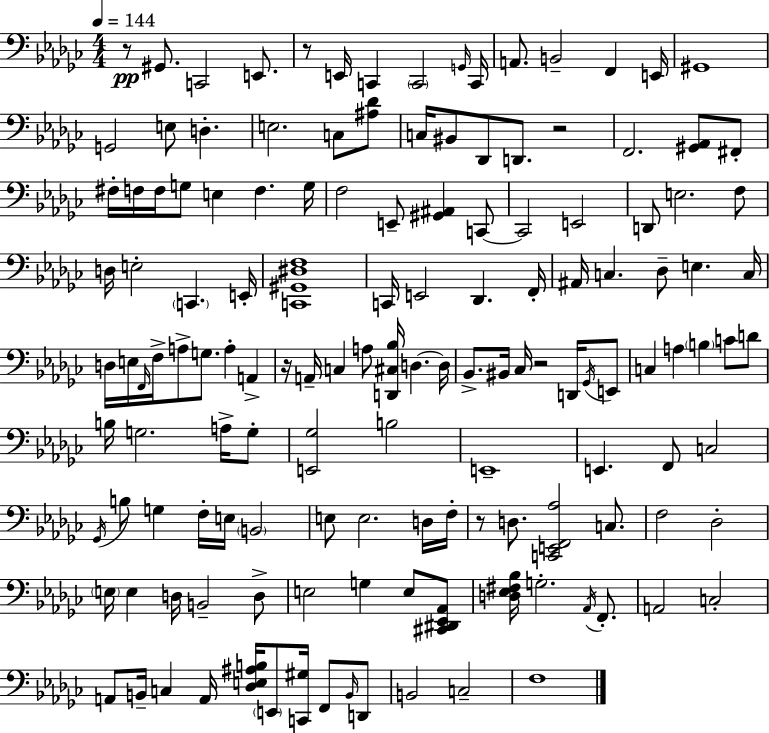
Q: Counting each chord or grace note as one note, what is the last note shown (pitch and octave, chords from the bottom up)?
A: F3